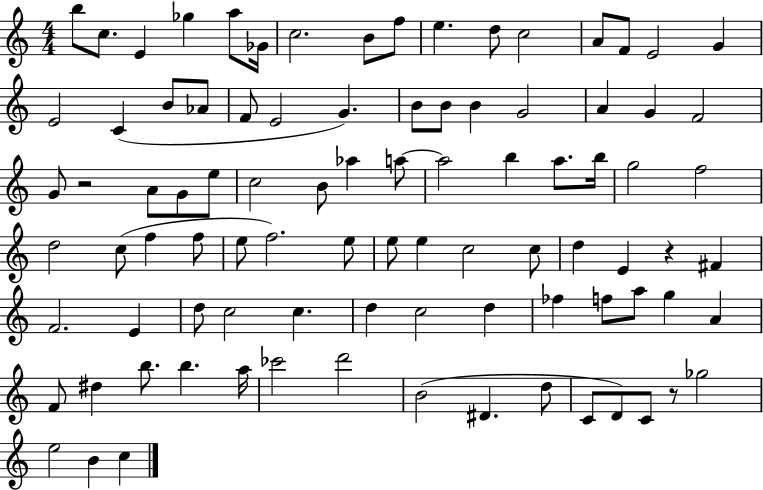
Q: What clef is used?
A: treble